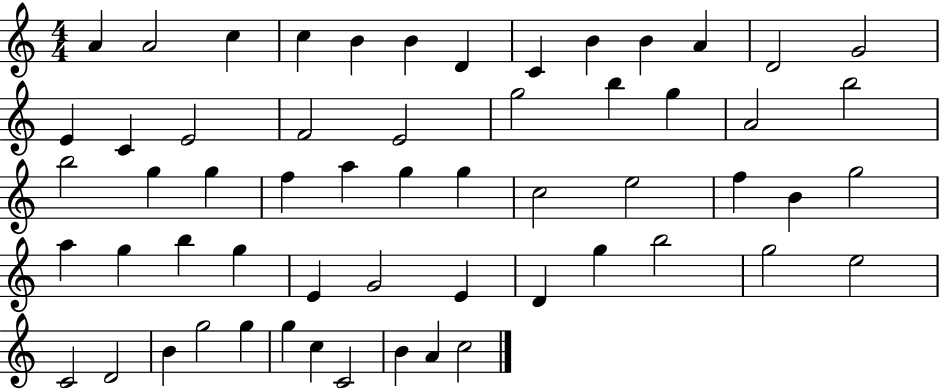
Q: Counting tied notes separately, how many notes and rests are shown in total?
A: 58